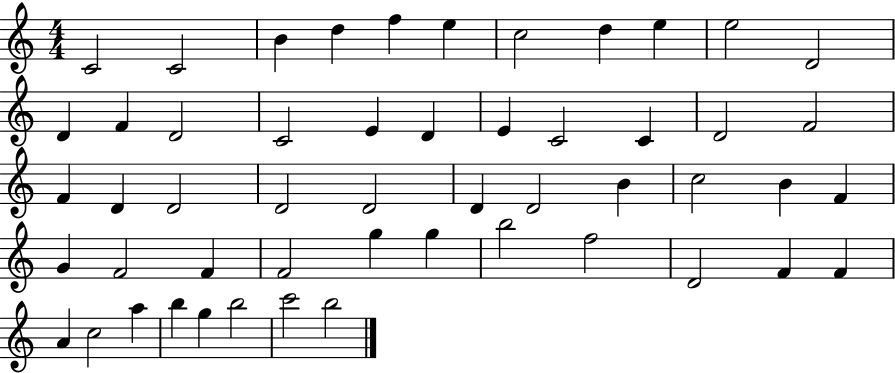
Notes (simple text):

C4/h C4/h B4/q D5/q F5/q E5/q C5/h D5/q E5/q E5/h D4/h D4/q F4/q D4/h C4/h E4/q D4/q E4/q C4/h C4/q D4/h F4/h F4/q D4/q D4/h D4/h D4/h D4/q D4/h B4/q C5/h B4/q F4/q G4/q F4/h F4/q F4/h G5/q G5/q B5/h F5/h D4/h F4/q F4/q A4/q C5/h A5/q B5/q G5/q B5/h C6/h B5/h